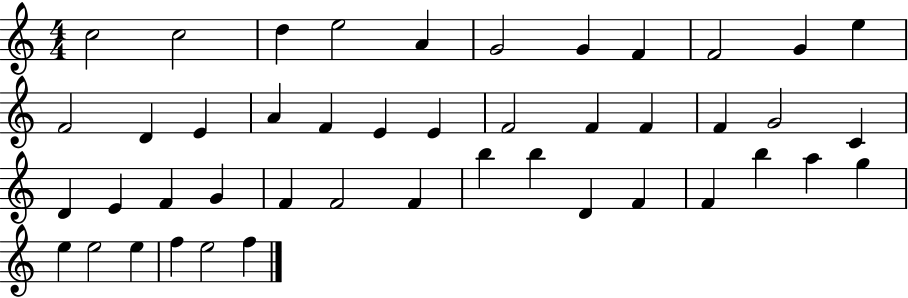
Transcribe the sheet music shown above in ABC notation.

X:1
T:
M:4/4
L:1/8
K:C
c4 c4 | d2 e4 A2 | G4 G2 F2 | F4 G2 e2 |
F4 D2 E2 | A2 F2 E2 E2 | F4 F2 F2 | F2 G4 C2 |
D2 E2 F2 G2 | F2 F4 F2 | b2 b2 D2 F2 | F2 b2 a2 g2 |
e2 e4 e2 | f2 e4 f2 |]